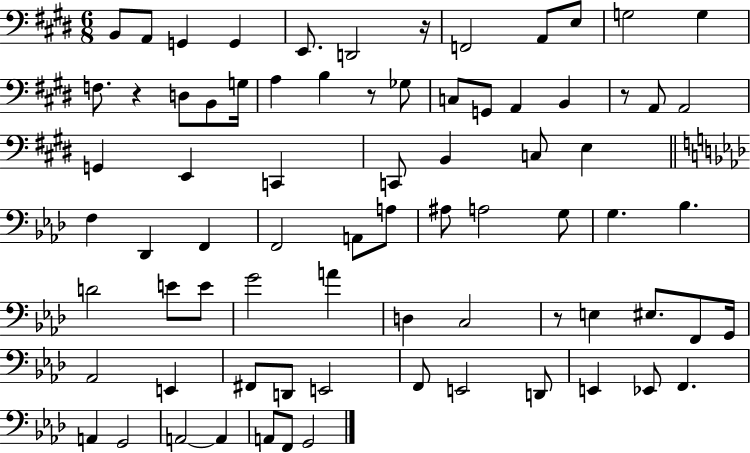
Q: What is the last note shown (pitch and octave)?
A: G2